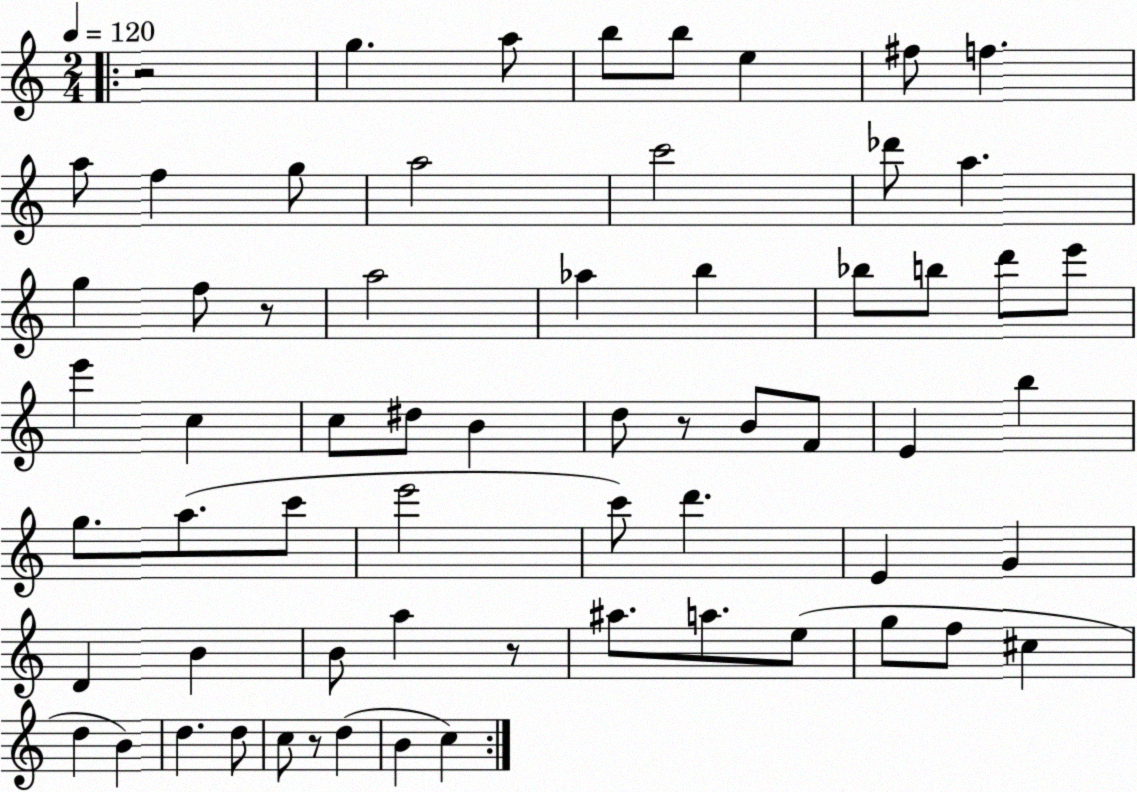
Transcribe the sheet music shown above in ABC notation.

X:1
T:
M:2/4
L:1/8
Q:1/4=120
K:C
|: z4 | g3 a | b b e2 | ^f =f3 |
a f2 g | a4 | c'4 | _d' a3 |
g2 f z | a4 | _a2 b2 | _b =b d' e' |
e'2 c2 | c ^d B2 | d z B F | E2 b2 |
g3/2 (a3/2 c' | e'4 | c') d'3 | E2 G2 |
D2 B2 | B a2 z | ^a3/2 =a3/2 (e | g f ^c2 |
d2 B2) | d3 d | c z (d2 | B2 c2) :|